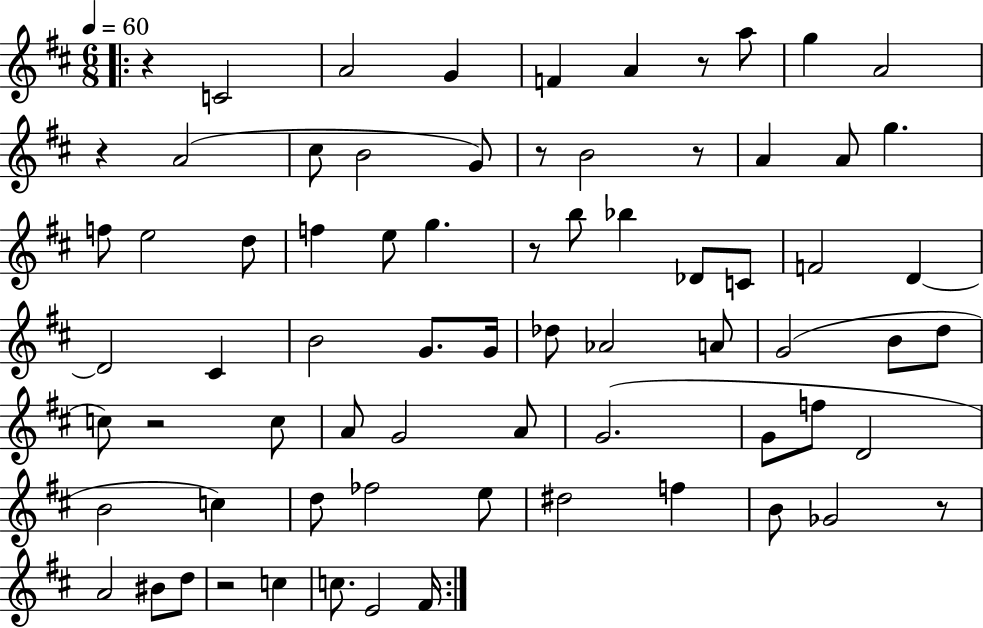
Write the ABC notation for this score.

X:1
T:
M:6/8
L:1/8
Q:1/4=60
K:D
|: z2 =C4 | A4 G2 | =F2 A2 z a | g2 A4 |
z2 (A4 | c B4 G) | z B4 z | A2 A g3 |
=f e4 d | =f2 e g3 | z b _b2 _D =C | =F4 D2- |
D4 C2 | B4 G3/2 G/2 | _d _A4 =A | (G4 B d |
=c) z4 =c | A G4 A | (G6 | G =f D4 |
B4 =c2) | d _f4 e | ^d4 =f2 | B _G4 z |
A4 ^B d | z4 =c2 | =c3/2 E4 F/2 :|